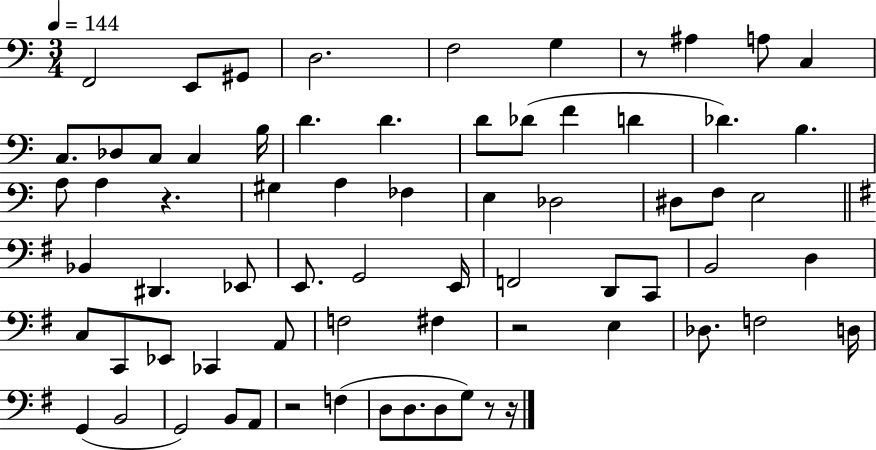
X:1
T:
M:3/4
L:1/8
Q:1/4=144
K:C clef=bass
F,,4 E,, ^G,, | D,6 | F,4 G,2 | z ^A,2 =A, C,2 |
C,3/2 _D, C, C,2 B,/2 | D3 D3 | D (_D F2 =D2 | _D3) B,3 |
A, A,2 z3 | ^G,2 A,2 _F,2 | E,2 _D,4 | ^D, F, E,4 ||
K:G clef=bass
_B,,2 ^D,,3 _E,, | E,,3/2 G,,4 E,,/2 | =F,,4 D,, C,, | B,,4 D,2 |
C, C,, _E,, _C,,2 A,, | =F,4 ^F,2 | z4 E,2 | _D,3/2 =F,4 =D,/2 |
(G,,2 B,,4 | G,,4) B,, A,, | z4 (=F,2 | D, D,3/2 D, G,) z z/2 |]